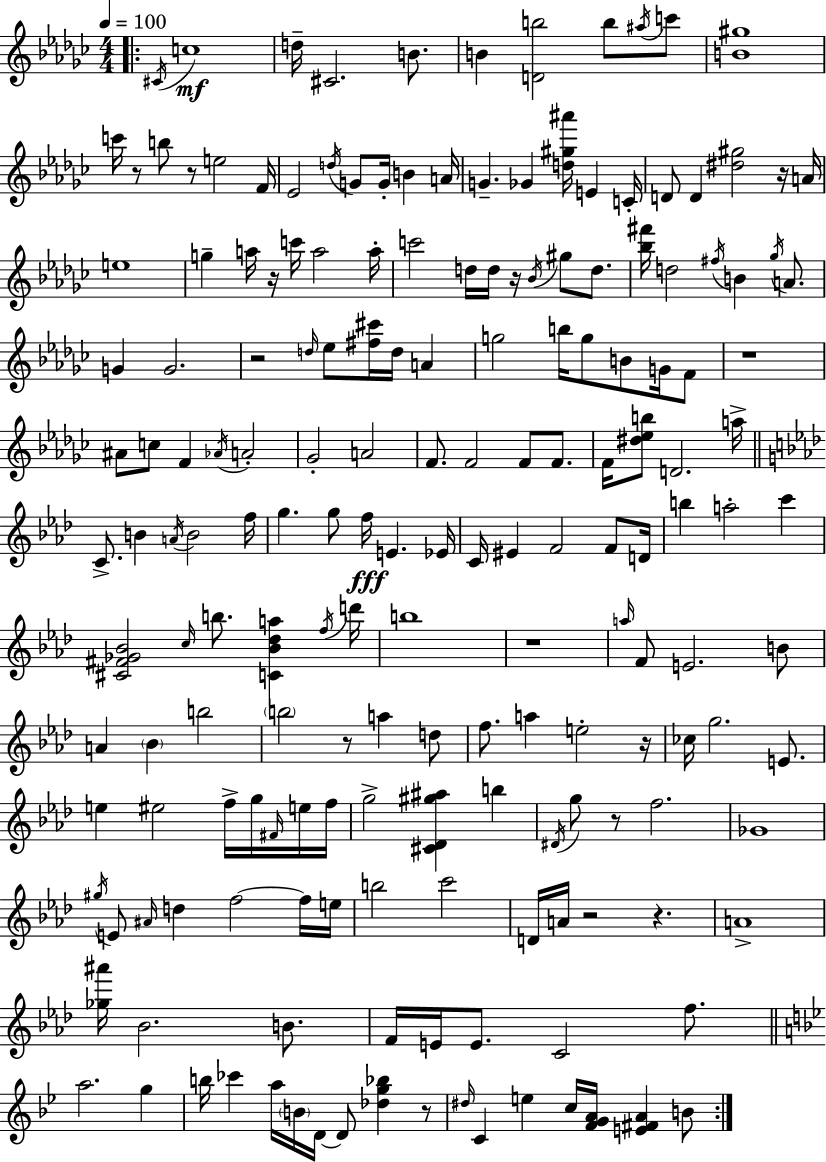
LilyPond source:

{
  \clef treble
  \numericTimeSignature
  \time 4/4
  \key ees \minor
  \tempo 4 = 100
  \repeat volta 2 { \bar ".|:" \acciaccatura { cis'16 }\mf c''1 | d''16-- cis'2. b'8. | b'4 <d' b''>2 b''8 \acciaccatura { ais''16 } c'''8 | <b' gis''>1 | \break c'''16 r8 b''8 r8 e''2 f'16 | ees'2 \acciaccatura { d''16 } g'8 g'16-. b'4 a'16 | g'4.-- ges'4 <d'' gis'' ais'''>16 e'4 c'16-. | d'8 d'4 <dis'' gis''>2 r16 a'16 | \break e''1 | g''4-- a''16 r16 c'''16 a''2 a''16-. | c'''2 d''16 d''16 r16 \acciaccatura { bes'16 } gis''8 d''8. | <bes'' fis'''>16 d''2 \acciaccatura { fis''16 } b'4 \acciaccatura { ges''16 } a'8. | \break g'4 g'2. | r2 \grace { d''16 } ees''8 <fis'' cis'''>16 d''16 a'4 | g''2 b''16 g''8 b'8 g'16 f'8 | r1 | \break ais'8 c''8 f'4 \acciaccatura { aes'16 } a'2-. | ges'2-. a'2 | f'8. f'2 f'8 f'8. | f'16 <dis'' ees'' b''>8 d'2. a''16-> | \break \bar "||" \break \key f \minor c'8.-> b'4 \acciaccatura { a'16 } b'2 f''16 | g''4. g''8 f''16\fff e'4. ees'16 | c'16 eis'4 f'2 f'8 d'16 | b''4 a''2-. c'''4 | \break <cis' fis' ges' bes'>2 \grace { c''16 } b''8. <c' bes' des'' a''>4 \acciaccatura { f''16 } d'''16 | b''1 | r1 | \grace { a''16 } f'8 e'2. b'8 | \break a'4 \parenthesize bes'4 b''2 | \parenthesize b''2 r8 a''4 d''8 | f''8. a''4 e''2-. r16 | ces''16 g''2. e'8. | \break e''4 eis''2 f''16-> g''16 \grace { fis'16 } e''16 f''16 | g''2-> <cis' des' gis'' ais''>4 b''4 | \acciaccatura { dis'16 } g''8 r8 f''2. | ges'1 | \break \acciaccatura { gis''16 } e'8 \grace { ais'16 } d''4 f''2~ f''16 e''16 | b''2 c'''2 | d'16 a'16 r2 r4. | a'1-> | \break <ges'' ais'''>16 bes'2. b'8. | f'16 e'16 e'8. c'2 f''8. | \bar "||" \break \key bes \major a''2. g''4 | b''16 ces'''4 a''16 \parenthesize b'16 d'16~ d'8 <des'' g'' bes''>4 r8 | \grace { dis''16 } c'4 e''4 c''16 <f' g' a'>16 <e' fis' a'>4 b'8 | }
}